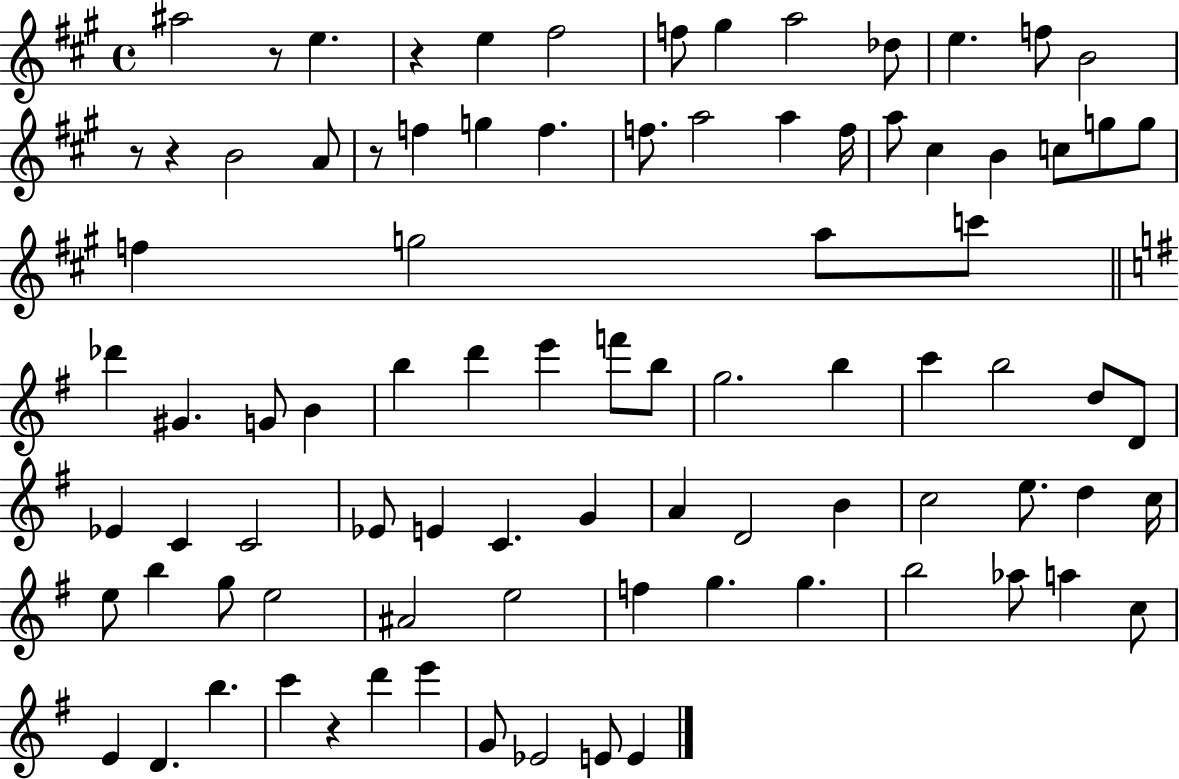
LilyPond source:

{
  \clef treble
  \time 4/4
  \defaultTimeSignature
  \key a \major
  ais''2 r8 e''4. | r4 e''4 fis''2 | f''8 gis''4 a''2 des''8 | e''4. f''8 b'2 | \break r8 r4 b'2 a'8 | r8 f''4 g''4 f''4. | f''8. a''2 a''4 f''16 | a''8 cis''4 b'4 c''8 g''8 g''8 | \break f''4 g''2 a''8 c'''8 | \bar "||" \break \key e \minor des'''4 gis'4. g'8 b'4 | b''4 d'''4 e'''4 f'''8 b''8 | g''2. b''4 | c'''4 b''2 d''8 d'8 | \break ees'4 c'4 c'2 | ees'8 e'4 c'4. g'4 | a'4 d'2 b'4 | c''2 e''8. d''4 c''16 | \break e''8 b''4 g''8 e''2 | ais'2 e''2 | f''4 g''4. g''4. | b''2 aes''8 a''4 c''8 | \break e'4 d'4. b''4. | c'''4 r4 d'''4 e'''4 | g'8 ees'2 e'8 e'4 | \bar "|."
}